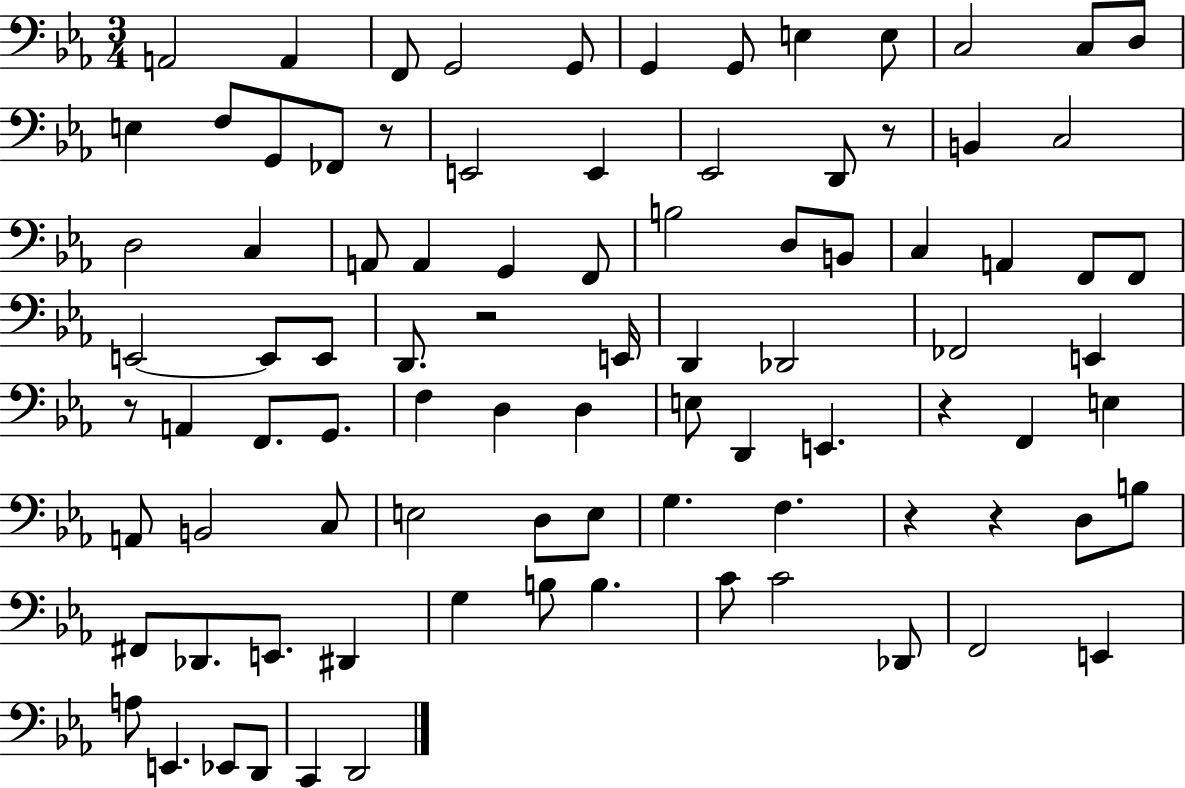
A2/h A2/q F2/e G2/h G2/e G2/q G2/e E3/q E3/e C3/h C3/e D3/e E3/q F3/e G2/e Fb2/e R/e E2/h E2/q Eb2/h D2/e R/e B2/q C3/h D3/h C3/q A2/e A2/q G2/q F2/e B3/h D3/e B2/e C3/q A2/q F2/e F2/e E2/h E2/e E2/e D2/e. R/h E2/s D2/q Db2/h Fb2/h E2/q R/e A2/q F2/e. G2/e. F3/q D3/q D3/q E3/e D2/q E2/q. R/q F2/q E3/q A2/e B2/h C3/e E3/h D3/e E3/e G3/q. F3/q. R/q R/q D3/e B3/e F#2/e Db2/e. E2/e. D#2/q G3/q B3/e B3/q. C4/e C4/h Db2/e F2/h E2/q A3/e E2/q. Eb2/e D2/e C2/q D2/h